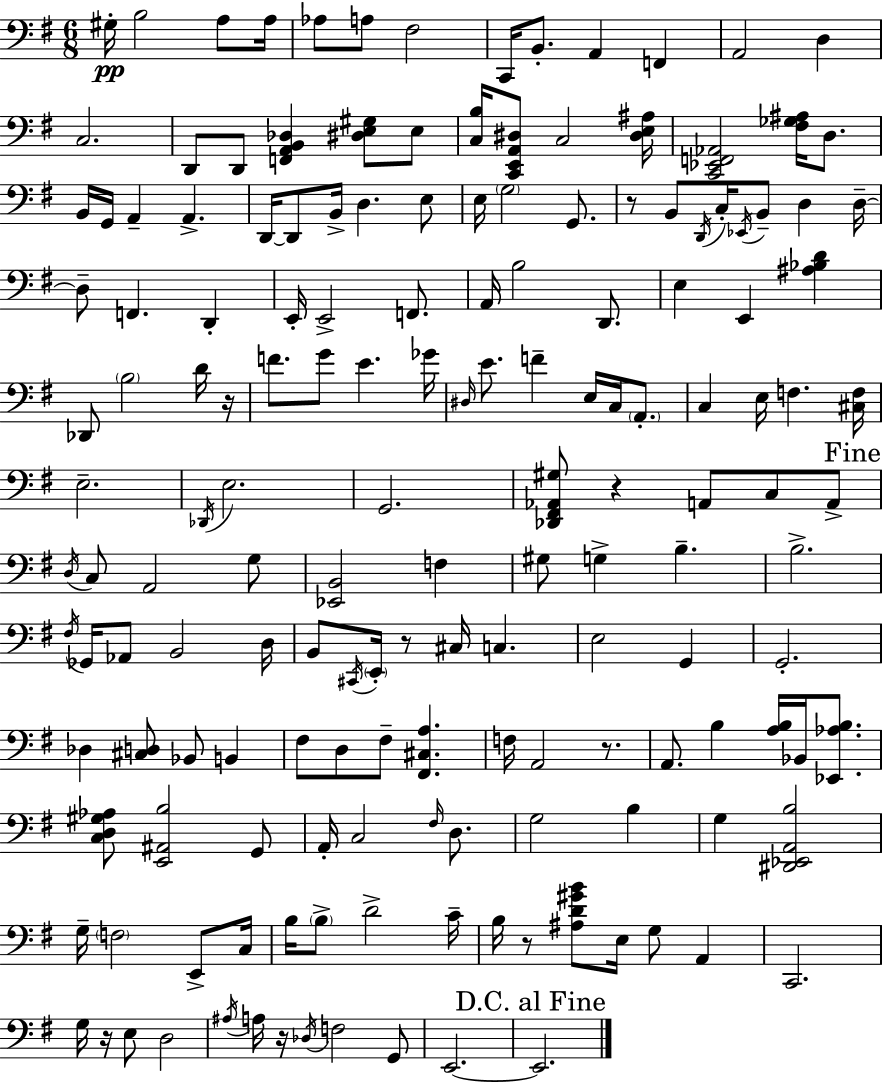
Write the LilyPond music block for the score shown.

{
  \clef bass
  \numericTimeSignature
  \time 6/8
  \key g \major
  gis16-.\pp b2 a8 a16 | aes8 a8 fis2 | c,16 b,8.-. a,4 f,4 | a,2 d4 | \break c2. | d,8 d,8 <f, a, b, des>4 <dis e gis>8 e8 | <c b>16 <c, e, a, dis>8 c2 <dis e ais>16 | <c, ees, f, aes,>2 <fis ges ais>16 d8. | \break b,16 g,16 a,4-- a,4.-> | d,16~ d,8 b,16-> d4. e8 | e16 \parenthesize g2 g,8. | r8 b,8 \acciaccatura { d,16 } c16-. \acciaccatura { ees,16 } b,8-- d4 d16--~ | \break d8-- f,4. d,4-. | e,16-. e,2-> f,8. | a,16 b2 d,8. | e4 e,4 <ais bes d'>4 | \break des,8 \parenthesize b2 d'16 r16 | f'8. g'8 e'4. ges'16 | \grace { dis16 } e'8. f'4-- e16 c16 \parenthesize a,8.-. | c4 e16 f4. <cis f>16 | \break e2.-- | \acciaccatura { des,16 } e2. | g,2. | <des, fis, aes, gis>8 r4 a,8 c8 a,8-> | \break \once \override Score.RehearsalMark.break-visibility = #begin-of-line-invisible \once \override Score.RehearsalMark.self-alignment-X = #RIGHT \mark "Fine" \acciaccatura { d16 } c8 a,2 g8 | <ees, b,>2 f4 | gis8 g4-> b4.-- | b2.-> | \break \acciaccatura { fis16 } ges,16 aes,8 b,2 d16 | b,8 \acciaccatura { cis,16 } \parenthesize e,16-. r8 cis16 c4. | e2 g,4 | g,2.-. | \break des4 <cis d>8 bes,8 b,4 | fis8 d8 fis8-- <fis, cis a>4. | f16 a,2 r8. | a,8. b4 <a b>16 bes,16 <ees, aes b>8. | \break <c d gis aes>8 <e, ais, b>2 g,8 | a,16-. c2 \grace { fis16 } d8. | g2 b4 | g4 <dis, ees, a, b>2 | \break g16-- \parenthesize f2 e,8-> c16 | b16 \parenthesize b8-> d'2-> c'16-- | b16 r8 <ais d' gis' b'>8 e16 g8 a,4 | c,2. | \break g16 r16 e8 d2 | \acciaccatura { ais16 } a16 r16 \acciaccatura { des16 } f2 g,8 | e,2.~ | e,2. | \break \once \override Score.RehearsalMark.break-visibility = #begin-of-line-invisible \once \override Score.RehearsalMark.self-alignment-X = #RIGHT \mark "D.C. al Fine" \bar "|."
}